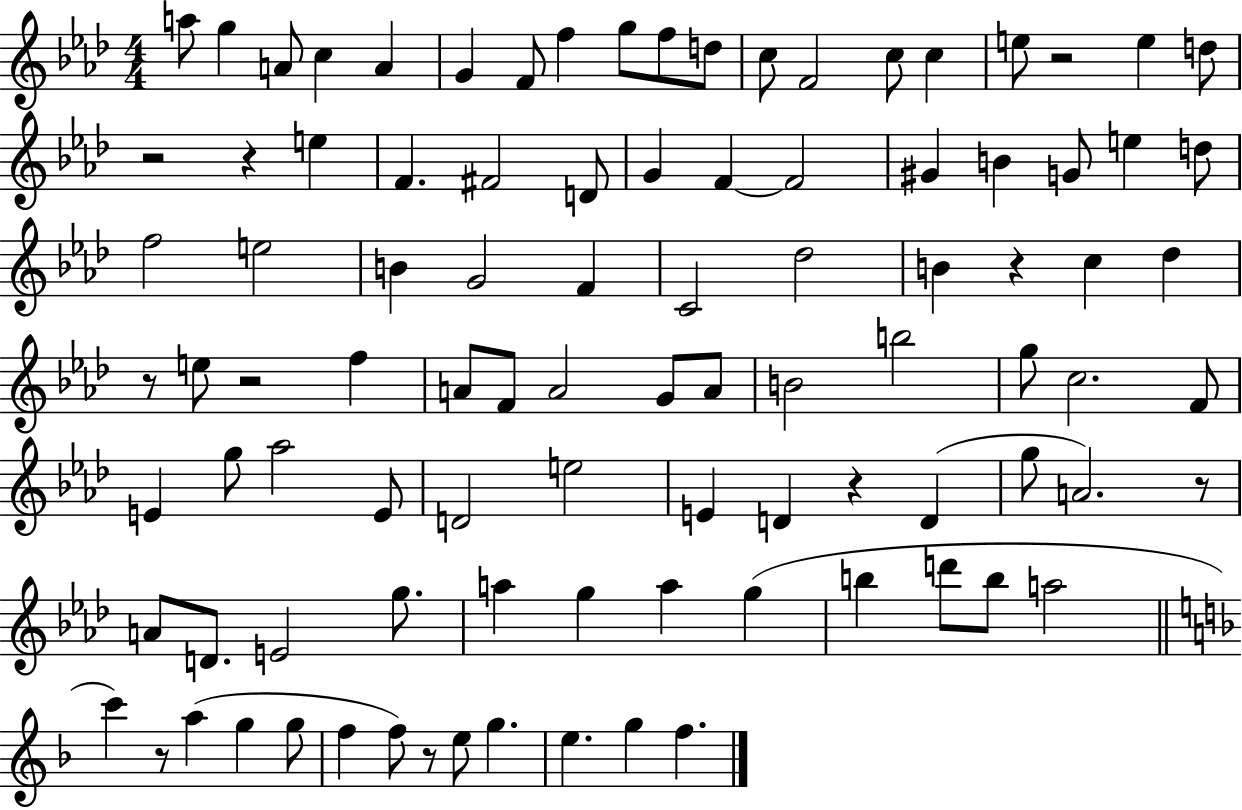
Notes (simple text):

A5/e G5/q A4/e C5/q A4/q G4/q F4/e F5/q G5/e F5/e D5/e C5/e F4/h C5/e C5/q E5/e R/h E5/q D5/e R/h R/q E5/q F4/q. F#4/h D4/e G4/q F4/q F4/h G#4/q B4/q G4/e E5/q D5/e F5/h E5/h B4/q G4/h F4/q C4/h Db5/h B4/q R/q C5/q Db5/q R/e E5/e R/h F5/q A4/e F4/e A4/h G4/e A4/e B4/h B5/h G5/e C5/h. F4/e E4/q G5/e Ab5/h E4/e D4/h E5/h E4/q D4/q R/q D4/q G5/e A4/h. R/e A4/e D4/e. E4/h G5/e. A5/q G5/q A5/q G5/q B5/q D6/e B5/e A5/h C6/q R/e A5/q G5/q G5/e F5/q F5/e R/e E5/e G5/q. E5/q. G5/q F5/q.